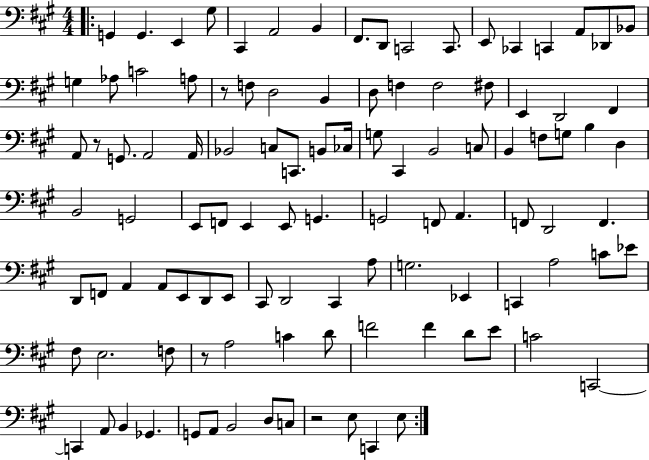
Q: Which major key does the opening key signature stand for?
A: A major